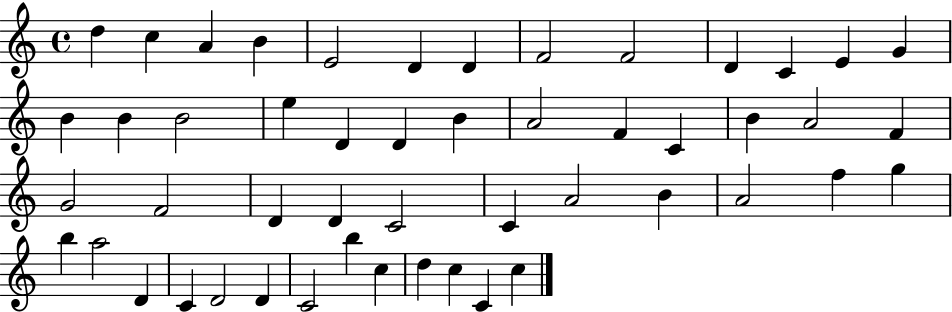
{
  \clef treble
  \time 4/4
  \defaultTimeSignature
  \key c \major
  d''4 c''4 a'4 b'4 | e'2 d'4 d'4 | f'2 f'2 | d'4 c'4 e'4 g'4 | \break b'4 b'4 b'2 | e''4 d'4 d'4 b'4 | a'2 f'4 c'4 | b'4 a'2 f'4 | \break g'2 f'2 | d'4 d'4 c'2 | c'4 a'2 b'4 | a'2 f''4 g''4 | \break b''4 a''2 d'4 | c'4 d'2 d'4 | c'2 b''4 c''4 | d''4 c''4 c'4 c''4 | \break \bar "|."
}